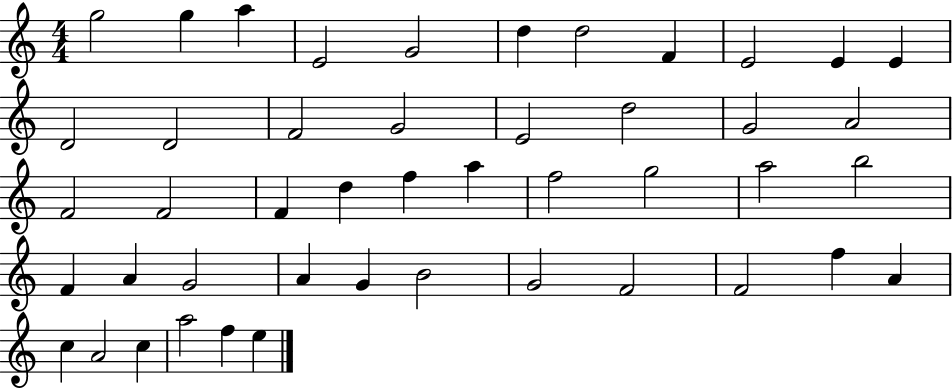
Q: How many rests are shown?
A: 0